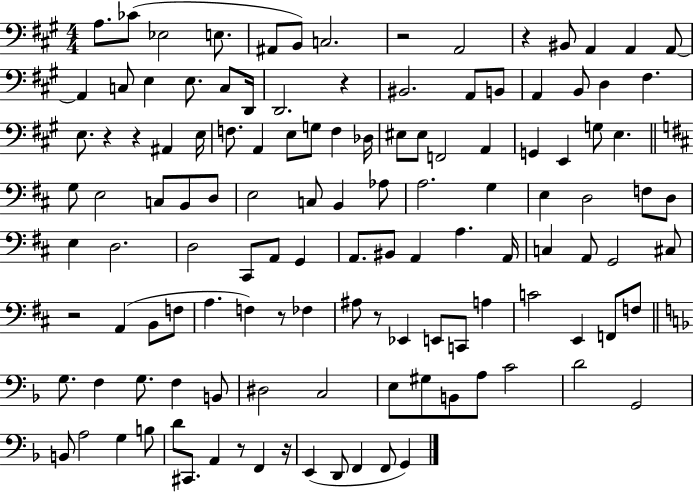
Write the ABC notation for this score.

X:1
T:
M:4/4
L:1/8
K:A clef=bass
A,3/2 (_C _E,4 =E,3/2 | ^A,, B,,) =C,6 | z4 A,,4 | z2 ^B,, A,,2 A,,2 A,,- |
A,,2 =C, E,2 E,3/2 =C, D,,/2 | D,,6 z2 | ^B,,6 A,, =B,, | A,,2 B,, D,2 F,3 |
E,3/2 z2 z2 ^A,,2 E,/2 | =F,3/2 A,,2 E, =G, =F,2 _D,/2 | ^E, ^E, =F,,4 A,,2 | =G,,2 E,,2 =G, E,3 ||
K:D clef=bass
G, E,4 =C, B,, D, | E,4 =C, B,,2 _A, | A,6 G,2 | E,2 D,4 =F, D, |
E,2 D,6 | D,4 C,, A,, G,,2 | A,,3/2 ^B,, A,,2 A,3 A,,/2 | =C,2 A,, G,,4 ^C, |
z4 (A,,2 B,, =F, | A,3 =F,2) z _F,2 | ^A, z _E,,2 =E,, =C,, =A,2 | =C4 E,,2 =F,, =F, ||
K:F clef=bass
G,3/2 F,2 G,3/2 F,2 =B,, | ^D,4 C,4 | E, ^G, =B,, A, C4 | D4 G,,4 |
=B,, A,4 G,2 =B, | D ^C,,3/2 A,,2 z F,,2 z/2 | (E,,2 D,, F,,2 F,, G,,2) |]